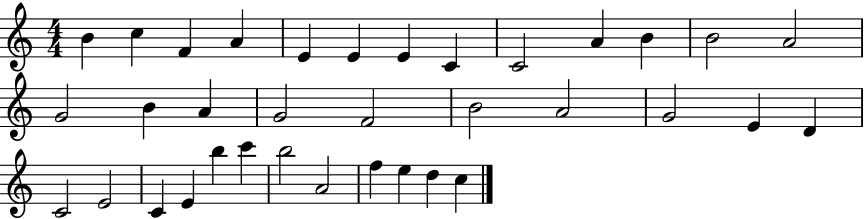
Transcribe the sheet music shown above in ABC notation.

X:1
T:
M:4/4
L:1/8
K:C
B2 c2 F2 A2 | E2 E2 E2 C2 | C4 A2 B2 | B4 A4 |
G4 B2 A2 | G4 F4 | B4 A4 | G4 E2 D2 |
C4 E4 | C2 E2 b2 c'2 | b4 A4 | f2 e2 d2 c2 |]